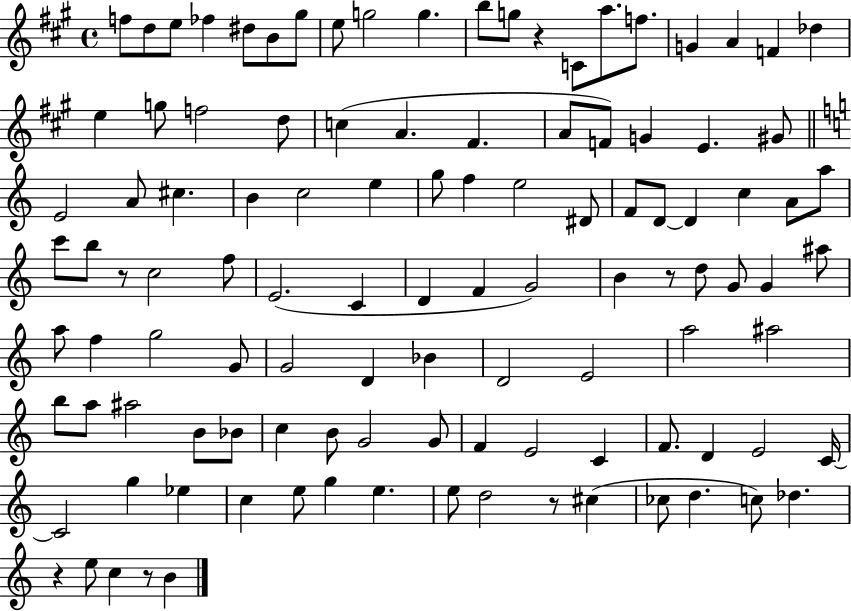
X:1
T:
M:C
L:1/8
K:A
=f d e _f2 ^d B g | e =g4 =g3 | b =g z2 =C a3/2 =f3/2 | =G2 A2 =F2 _d2 |
e2 =g =f4 d | (=c2 A3 F3 | A =F) =G2 E3 ^G ||
K:C
E4 A ^c3 | B2 c4 e2 | g f2 e4 ^D | F D- D2 c2 A a |
c' b z c4 f | (E6 C2 | D2 F2 G4) | B2 z d G G2 ^a |
a f2 g4 G | G4 D2 _B2 | D4 E4 | a4 ^a4 |
b a ^a4 B _B | c2 B G4 G | F2 E4 C2 | F3/2 D2 E4 C/2- |
C4 g2 _e2 | c2 e g2 e3 | e d4 z (^c2 | _c d3 =c) _d3 |
z2 e c2 z B2 |]